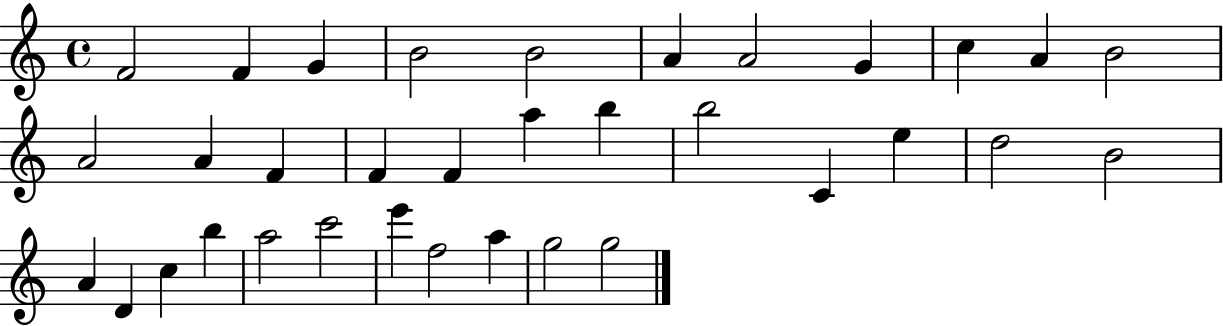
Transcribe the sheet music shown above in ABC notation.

X:1
T:
M:C
L:1/8
K:C
F4 F2 G2 | B4 B4 | A2 A4 G2 | c2 A2 B4 |
A4 A2 F2 | F2 F2 a2 b2 | b4 C2 e2 | d4 B4 |
A2 D2 c2 b2 | a4 c'4 | e'2 f4 a2 | g4 g4 |]